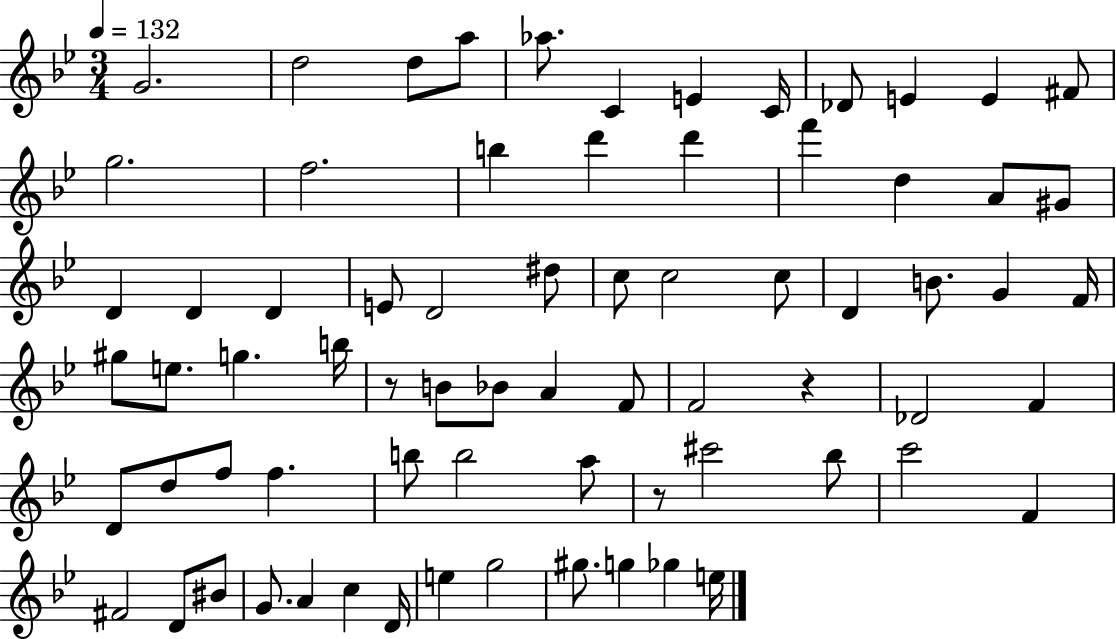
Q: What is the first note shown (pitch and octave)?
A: G4